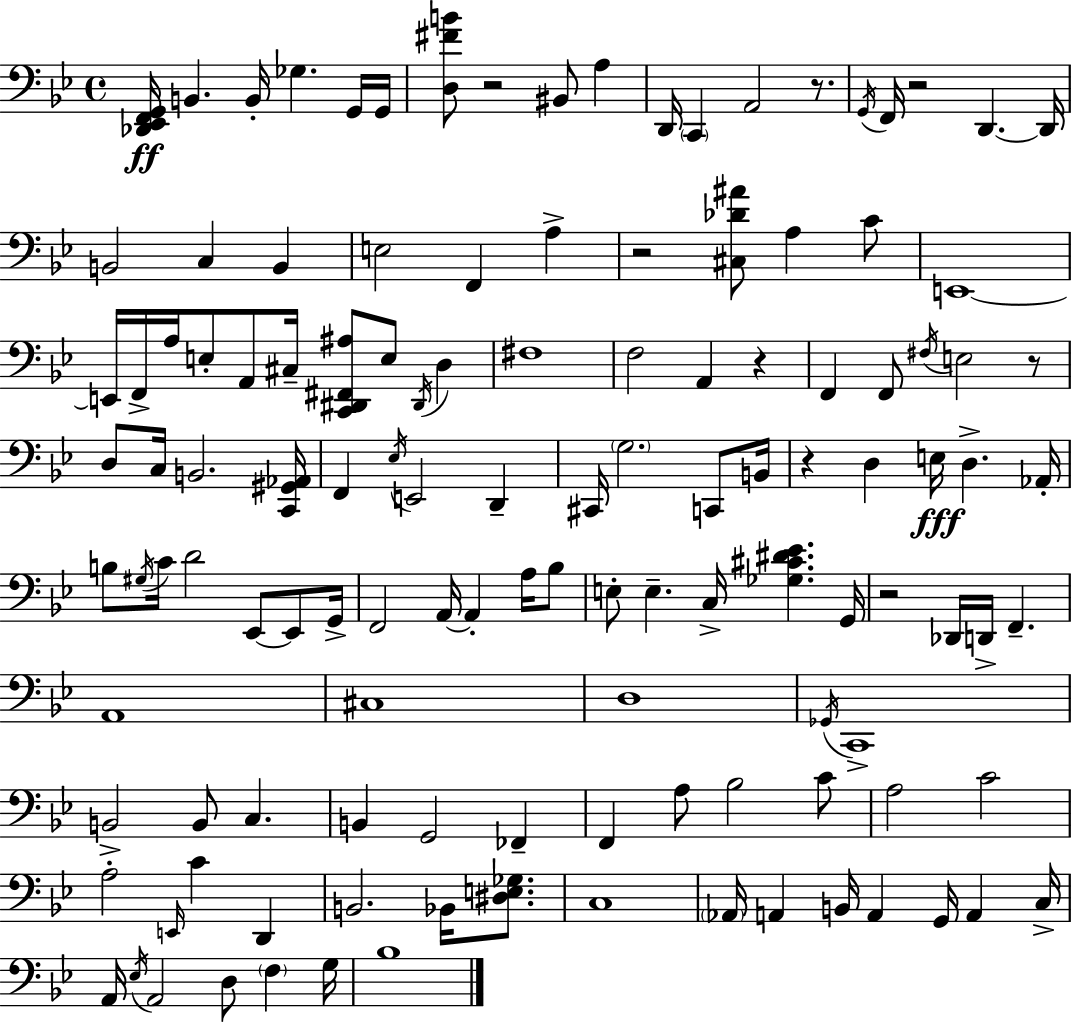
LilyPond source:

{
  \clef bass
  \time 4/4
  \defaultTimeSignature
  \key g \minor
  <des, ees, f, g,>16\ff b,4. b,16-. ges4. g,16 g,16 | <d fis' b'>8 r2 bis,8 a4 | d,16 \parenthesize c,4 a,2 r8. | \acciaccatura { g,16 } f,16 r2 d,4.~ d,16 | \break b,2 c4 b,4 | e2 f,4 a4-> | r2 <cis des' ais'>8 a4 c'8 | e,1~ | \break e,16 f,16-> a16 e8-. a,8 cis16-- <c, dis, fis, ais>8 e8 \acciaccatura { dis,16 } d4 | fis1 | f2 a,4 r4 | f,4 f,8 \acciaccatura { fis16 } e2 r8 | \break d8 c16 b,2. <c, gis, aes,>16 | f,4 \acciaccatura { ees16 } e,2 d,4-- | cis,16 \parenthesize g2. c,8 b,16 | r4 d4 e16\fff d4.-> aes,16-. | \break b8 \acciaccatura { gis16 } c'16 d'2 ees,8~ ees,8 g,16-> | f,2 a,16~ a,4-. a16 bes8 | e8-. e4.-- c16-> <ges cis' dis' ees'>4. g,16 | r2 des,16 d,16-> f,4.-- | \break a,1 | cis1 | d1 | \acciaccatura { ges,16 } c,1-> | \break b,2-> b,8 c4. | b,4 g,2 fes,4-- | f,4 a8 bes2 c'8 | a2 c'2 | \break a2-. \grace { e,16 } c'4 d,4 | b,2. bes,16 <dis e ges>8. | c1 | \parenthesize aes,16 a,4 b,16 a,4 g,16 a,4 c16-> | \break a,16 \acciaccatura { ees16 } a,2 d8 \parenthesize f4 g16 | bes1 | \bar "|."
}